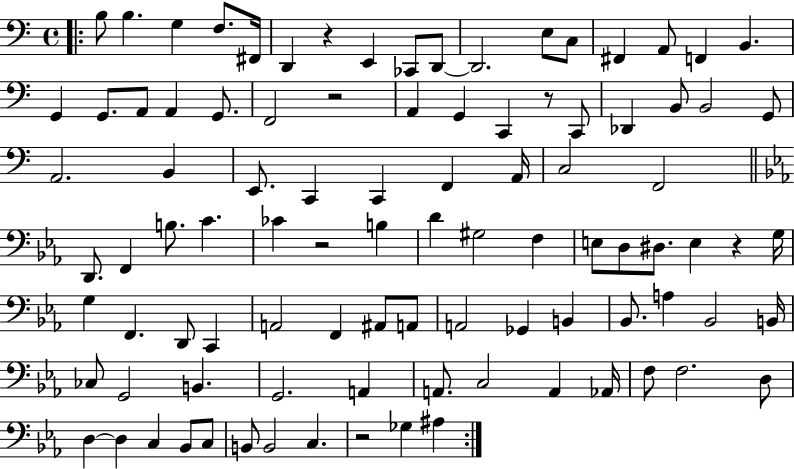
{
  \clef bass
  \time 4/4
  \defaultTimeSignature
  \key c \major
  \repeat volta 2 { \bar ".|:" b8 b4. g4 f8. fis,16 | d,4 r4 e,4 ces,8 d,8~ | d,2. e8 c8 | fis,4 a,8 f,4 b,4. | \break g,4 g,8. a,8 a,4 g,8. | f,2 r2 | a,4 g,4 c,4 r8 c,8 | des,4 b,8 b,2 g,8 | \break a,2. b,4 | e,8. c,4 c,4 f,4 a,16 | c2 f,2 | \bar "||" \break \key c \minor d,8. f,4 b8. c'4. | ces'4 r2 b4 | d'4 gis2 f4 | e8 d8 dis8. e4 r4 g16 | \break g4 f,4. d,8 c,4 | a,2 f,4 ais,8 a,8 | a,2 ges,4 b,4 | bes,8. a4 bes,2 b,16 | \break ces8 g,2 b,4. | g,2. a,4 | a,8. c2 a,4 aes,16 | f8 f2. d8 | \break d4~ d4 c4 bes,8 c8 | b,8 b,2 c4. | r2 ges4 ais4 | }
}